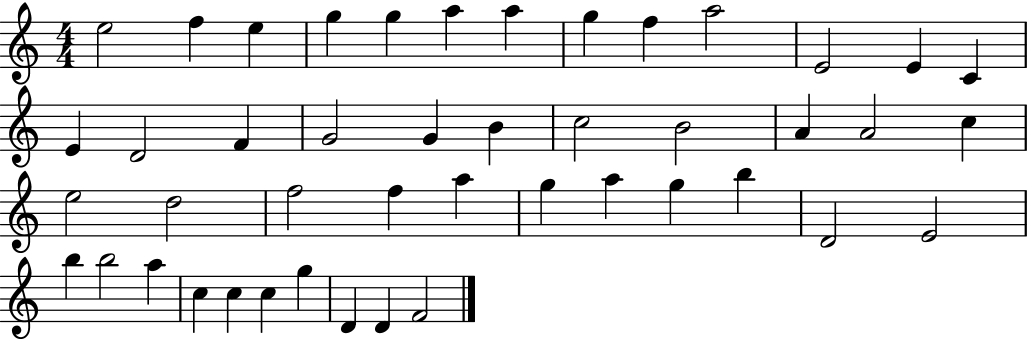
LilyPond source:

{
  \clef treble
  \numericTimeSignature
  \time 4/4
  \key c \major
  e''2 f''4 e''4 | g''4 g''4 a''4 a''4 | g''4 f''4 a''2 | e'2 e'4 c'4 | \break e'4 d'2 f'4 | g'2 g'4 b'4 | c''2 b'2 | a'4 a'2 c''4 | \break e''2 d''2 | f''2 f''4 a''4 | g''4 a''4 g''4 b''4 | d'2 e'2 | \break b''4 b''2 a''4 | c''4 c''4 c''4 g''4 | d'4 d'4 f'2 | \bar "|."
}